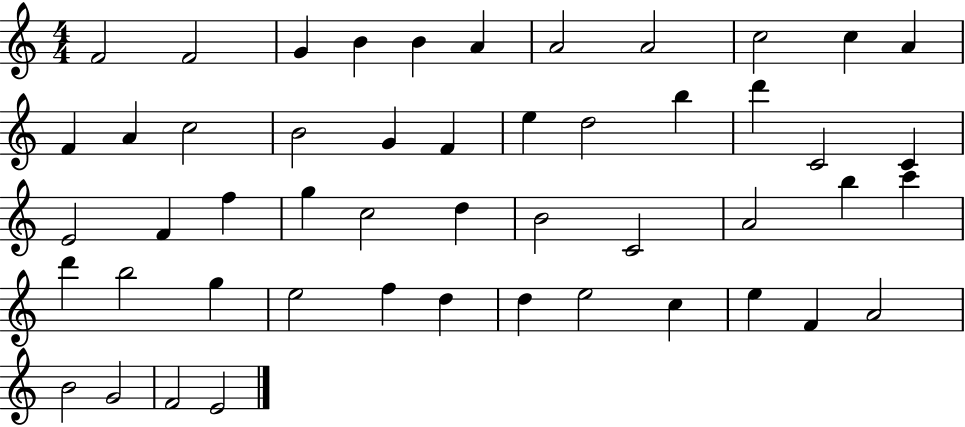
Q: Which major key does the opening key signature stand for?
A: C major